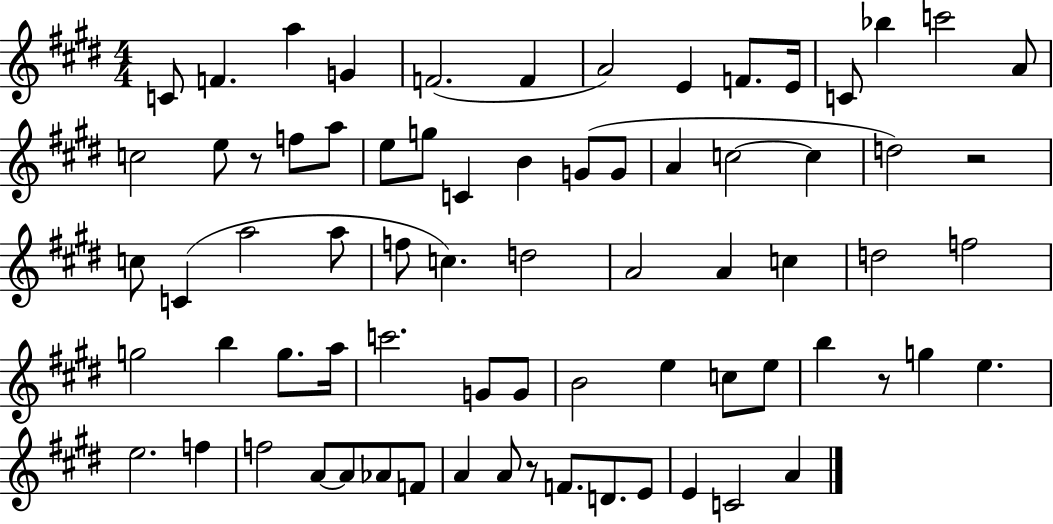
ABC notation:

X:1
T:
M:4/4
L:1/8
K:E
=C =F3 a2 =G2 | (=F6 =F2 | A4) E2 =F3/2 E/2 | =C _b2 =c'4 A |
=c4 e z =f a | e =g =C2 B2 (=G =G | A2 =c4- =c2 | =d4) z4 |
=c (=C2 a4 a | =f =c3) =d4 | A4 A2 =c2 | =d4 =f4 |
=g4 b2 =g3/2 a/2 | =c'6 =G =G | B4 e2 =c e | b2 z =g2 e3 |
e6 =f2 | =f4 A- A _A =F | A2 A z =F3/2 =D3/2 E | E2 =C4 A2 |]